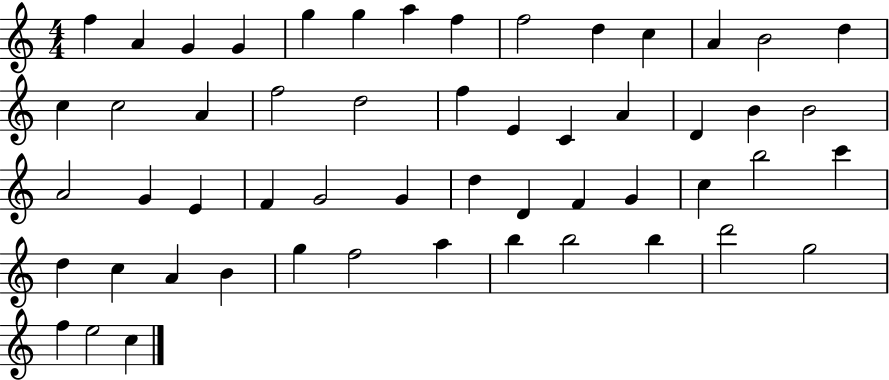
F5/q A4/q G4/q G4/q G5/q G5/q A5/q F5/q F5/h D5/q C5/q A4/q B4/h D5/q C5/q C5/h A4/q F5/h D5/h F5/q E4/q C4/q A4/q D4/q B4/q B4/h A4/h G4/q E4/q F4/q G4/h G4/q D5/q D4/q F4/q G4/q C5/q B5/h C6/q D5/q C5/q A4/q B4/q G5/q F5/h A5/q B5/q B5/h B5/q D6/h G5/h F5/q E5/h C5/q